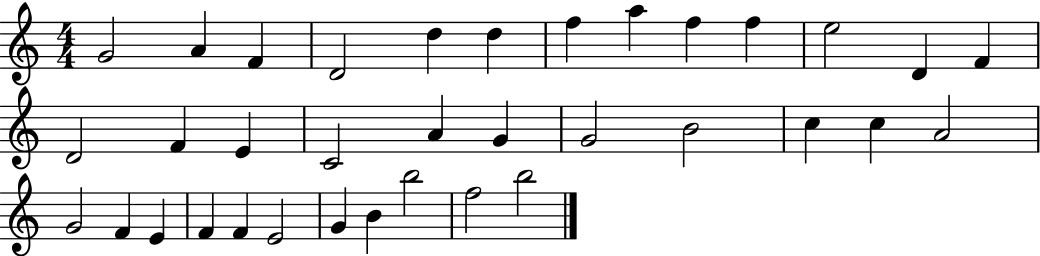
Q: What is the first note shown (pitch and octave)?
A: G4